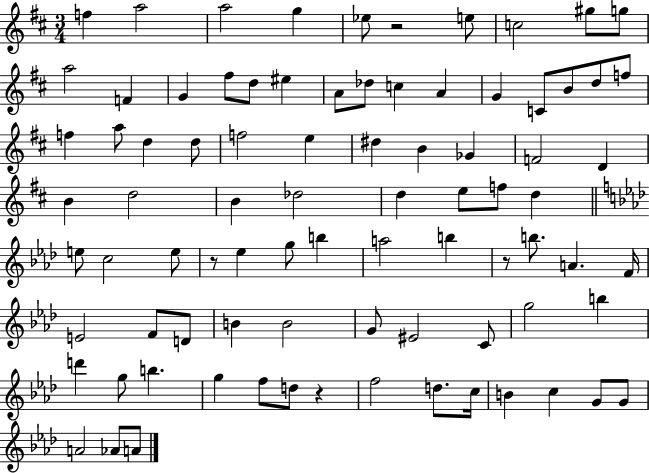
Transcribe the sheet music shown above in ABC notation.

X:1
T:
M:3/4
L:1/8
K:D
=f2 a4 | a4 g2 | _e z4 =e | =c4 ^g =g |
a4 =F2 | G2 f d ^e2 | A _d =c2 A2 | G2 =C B d =f |
=f2 a d2 d | =f4 e2 | ^d2 B2 _G2 | =F4 D2 |
B2 d4 | B2 _d4 | d2 e =f d2 ||
K:Ab
=e c4 =e | z e2 g =b2 | =a4 =b2 | z =b3/2 =A3 F/2 |
=E4 F =D | =B2 =B4 | G ^E4 C | g4 =b2 |
=d'2 g =b3 | g2 f =d z2 | f4 =d3/2 c/2 | =B2 c2 G G |
=A4 _A =A |]